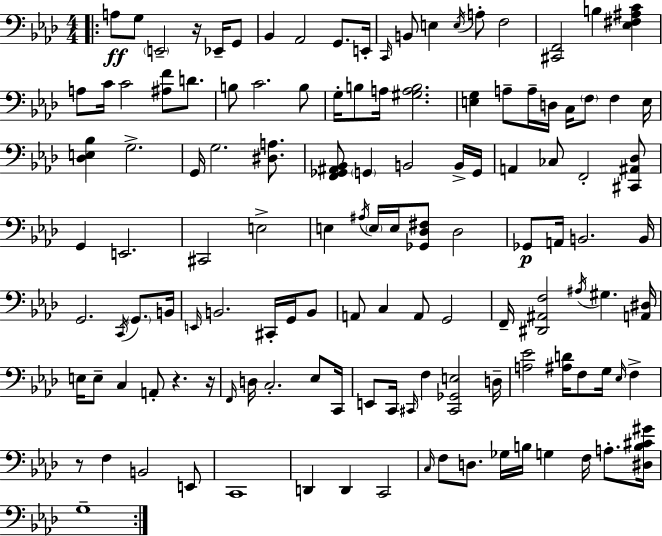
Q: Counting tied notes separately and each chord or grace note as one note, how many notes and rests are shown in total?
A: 126